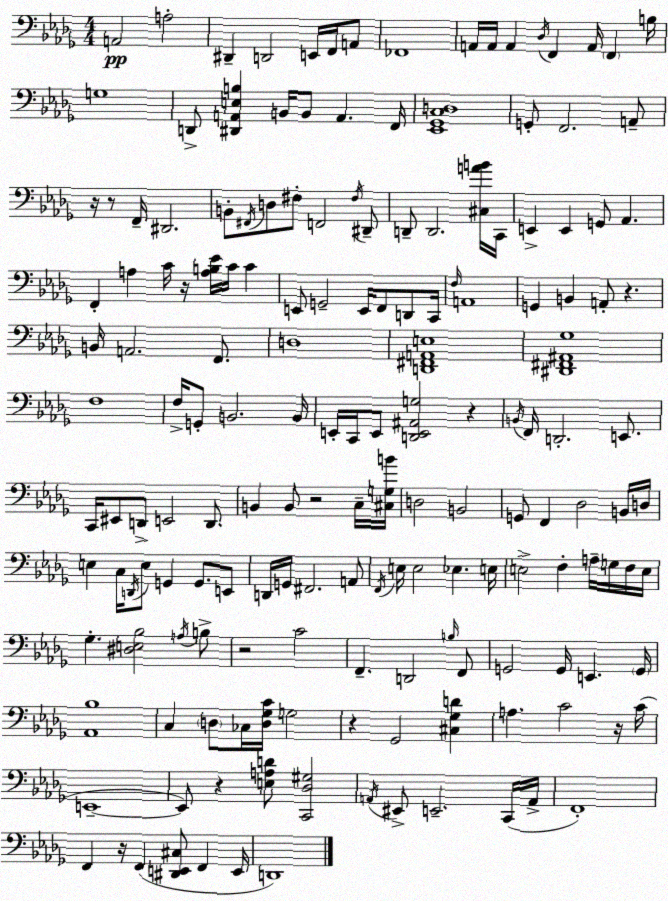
X:1
T:
M:4/4
L:1/8
K:Bbm clef=bass
!pp!=A,,4 .=A,4 | !tenuto!^D,,2 =D,,4 =E,,/2 F,,/2 =A,, | _F,,8 | =A,,/2 =A,,/2 =A,,2 {/D,/2} F,,2 =A,,/2 F,,2 =B,/2 |
=G,8 | !accent!=D,, [^D,,=A,,=E,=B,]2 =B,,/2 =B,, =A,,3 F,,/2 | [E,,G,,C,=D,]8 | .=G,, F,,6 !tenuto!=A,, |
z/2 z !tenuto!F,,/2 ^D,,6 | .=B,, {/^F,,/2} =D, .^F, =F,,4 {/^F,/2} !tenuto!^D,, | !tenuto!=D,, =D,,6 [^C,=A=B]/2 =C,,/2 | !accent!=E,,2 =E,,2 =G,, A,,3 |
.F,,2 =A,2 C/2 z/2 [=A,=B,E]/2 C/2 C2 | =E,, !tenuto!=G,,4 =E,,/2 F,, =D,, C,,/2 | {F,/2} =A,,8 | =G,,2 =B,,2 .=A,, z3 |
=B,,/2 =A,,6 F,,3/2 | =D,8 | [=D,,^F,,=A,,=E,]8 | [^D,,^F,,^A,,G,]8 |
F,8 | !accent!F,/2 .=G,, =B,,6 =B,,/2 | .=E,,/2 C,,/2 =E,, [=D,,=E,,^A,,=G,]4 z2 | {/=B,,/2} F,,/2 .=D,,6 =E,,3/2 |
C,,/2 ^E,, !accent!=D,, =E,,4 =D,,3/2 | =B,,2 =B,, z4 !tenuto!C,/2 [^C,=G,=B]/2 | =D,4 =B,,4 | =G,, F,,2 D,4 =B,,/2 =D,/2 |
=E,2 C,/2 {/=D,,/2} =E, =G,,2 =G,,3/2 =E,, | =D,,/2 =G,,/2 ^F,,6 =A,, | {/F,,/2} =E,/2 =E,4 _E,3 =E,/2 | !accent!=E,4 .F,2 !tenuto!=A,/2 =G,/2 F,/2 =E,/2 |
.G,3 [^D,=E,B,]4 {/=A,/2} !accent!=B, | z4 C4 | !tenuto!F,,3 =D,,4 {=B,/2} F,, | =G,,4 =G,,/2 =E,,3 =G,,/2 |
[A,,B,]8 | C,2 =D, _C,/2 [=D,G,=C]/2 =G,4 | z2 G,,4 [^C,G,=D]2 | =A,3 C4 z/2 (C/2 |
!tenuto!=E,,8- | =E,,) z2 [=E,=A,=D] [C,,_D,^G,]4 | {/=A,,/2} !accent!^E,, !tenuto!=E,,6 (C,,/2 !accent!=A,,/2 | .F,,8) |
F,,2 z/2 (F,,2 [^D,,=E,,^C,] F,,2 =E,,/2 | =D,,8) |]